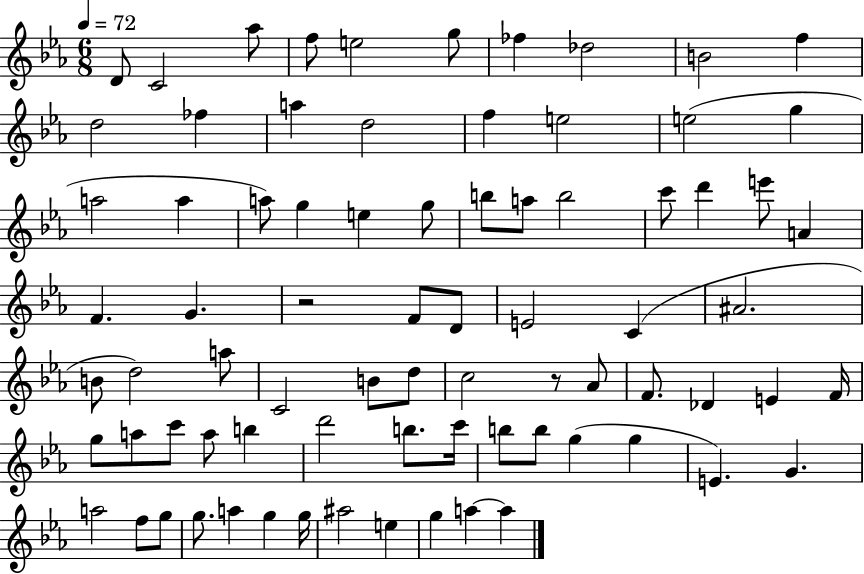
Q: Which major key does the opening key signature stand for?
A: Eb major